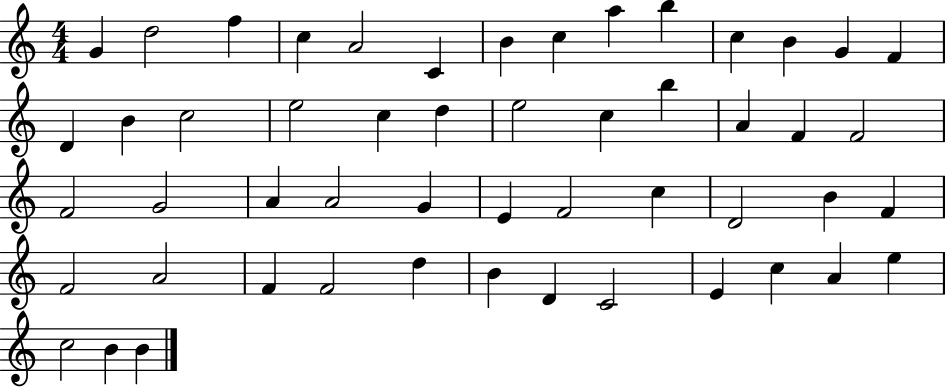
{
  \clef treble
  \numericTimeSignature
  \time 4/4
  \key c \major
  g'4 d''2 f''4 | c''4 a'2 c'4 | b'4 c''4 a''4 b''4 | c''4 b'4 g'4 f'4 | \break d'4 b'4 c''2 | e''2 c''4 d''4 | e''2 c''4 b''4 | a'4 f'4 f'2 | \break f'2 g'2 | a'4 a'2 g'4 | e'4 f'2 c''4 | d'2 b'4 f'4 | \break f'2 a'2 | f'4 f'2 d''4 | b'4 d'4 c'2 | e'4 c''4 a'4 e''4 | \break c''2 b'4 b'4 | \bar "|."
}